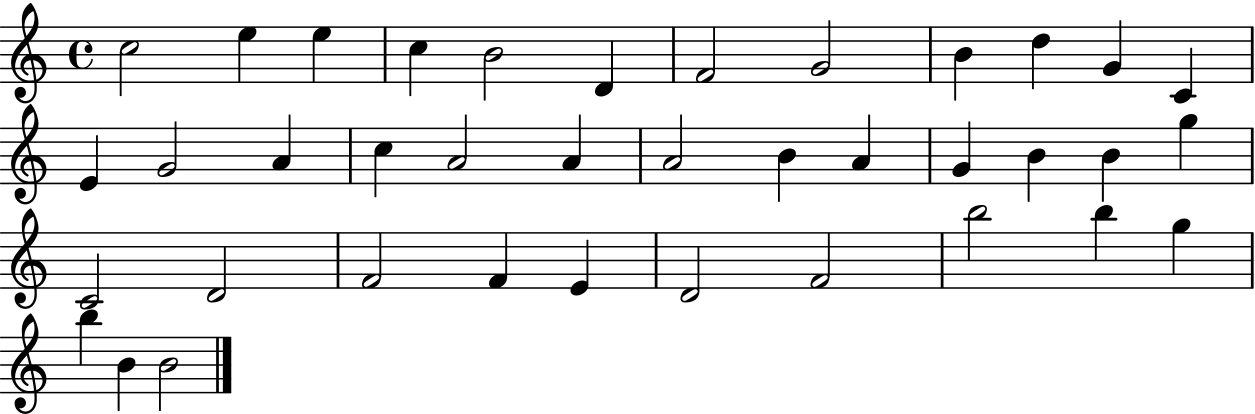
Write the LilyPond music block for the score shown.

{
  \clef treble
  \time 4/4
  \defaultTimeSignature
  \key c \major
  c''2 e''4 e''4 | c''4 b'2 d'4 | f'2 g'2 | b'4 d''4 g'4 c'4 | \break e'4 g'2 a'4 | c''4 a'2 a'4 | a'2 b'4 a'4 | g'4 b'4 b'4 g''4 | \break c'2 d'2 | f'2 f'4 e'4 | d'2 f'2 | b''2 b''4 g''4 | \break b''4 b'4 b'2 | \bar "|."
}